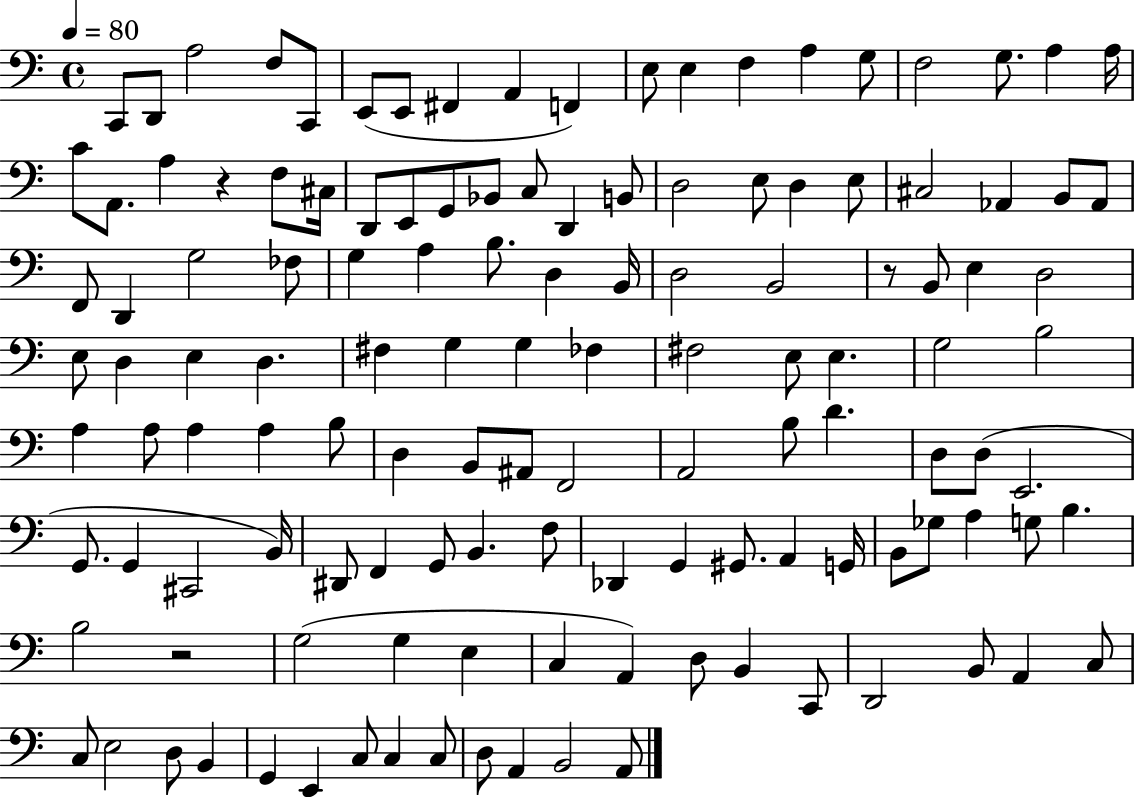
X:1
T:
M:C
L:1/8
Q:1/4=80
K:C clef=bass
C,, D,, A,4 F, C,, | (E,, E,, ^F,,2 A,,2 =F,,2) | E, E,2 F,2 A,2 G, | F,4 G,3/2 A,2 A,/2 |
C A,,3/2 A,2 z2 F, ^C,/2 | D,, E,, G,, _B,, C, D,,2 =B,, | D,4 E, D,2 E, | ^C,4 _A,,2 B,, _A,, |
F,, D,,2 G,4 _F, | G,2 A,2 B,3/2 D,2 B,,/2 | D,4 B,,4 | z B,, E,2 D,4 |
E, D,2 E,2 D,3 | ^F,2 G,2 G,2 _F,2 | ^F,4 E, E,3 | G,4 B,4 |
A,2 A, A,2 A,2 B, | D,2 B,, ^A,, F,,4 | A,,4 B, D3 | D, (D, E,,6 |
G,,3/2 G,,2 ^C,,4 B,,/2) | ^D,, F,,2 G,, B,,3 F, | _D,,2 G,,2 ^G,,3/2 A,,2 =G,,/2 | B,, _G, A,2 =G, B,3 |
B,4 z4 | (G,4 G,2 E,2 | C,2 A,,2) D, B,,2 C,, | D,,4 B,, A,,2 C, |
C, E,4 D, B,,2 | G,,2 E,,2 C, C,2 C, | D, A,,2 B,,4 A,, |]